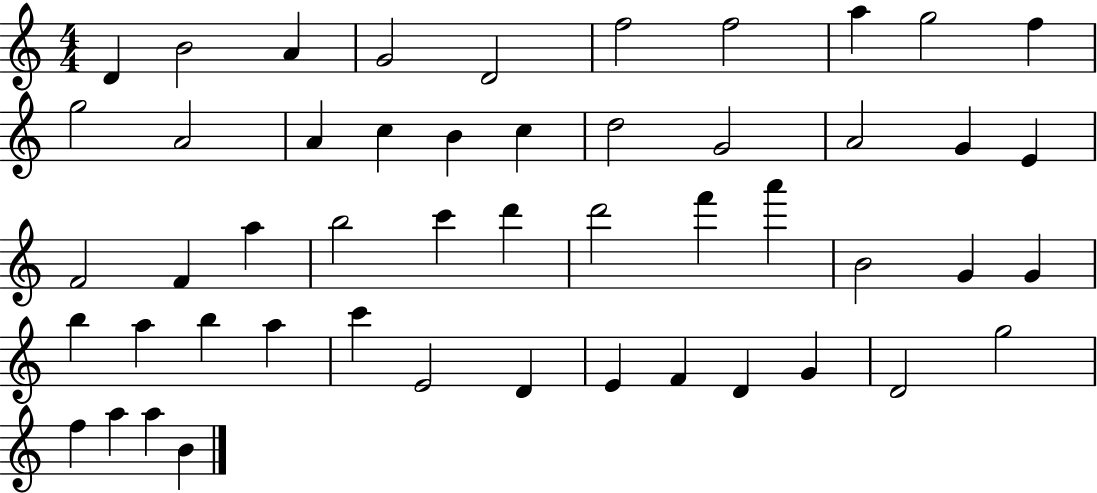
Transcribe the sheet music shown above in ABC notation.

X:1
T:
M:4/4
L:1/8
K:C
D2 B4 A2 | G4 D4 | f4 f4 | a2 g4 f2 |
g4 A4 | A2 c2 B2 c2 | d4 G4 | A4 G2 E2 |
F4 F2 a2 | b4 c'2 d'2 | d'4 f'2 a'2 | B4 G2 G2 |
b2 a2 b2 a2 | c'2 E4 D2 | E2 F2 D2 G2 | D4 g4 |
f2 a2 a2 B2 |]